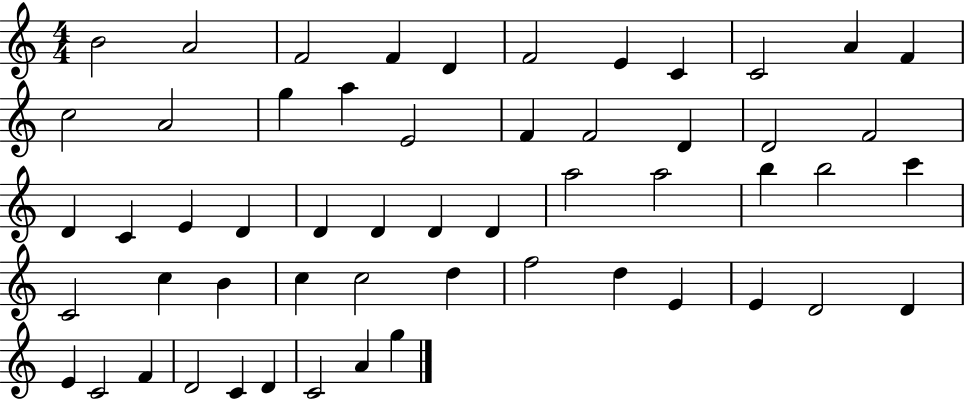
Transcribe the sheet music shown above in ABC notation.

X:1
T:
M:4/4
L:1/8
K:C
B4 A4 | F4 F2 D2 | F4 E2 C2 | C4 A2 F2 |
c4 A4 | g2 a2 E4 | F2 F4 D2 | D4 F4 |
D2 C2 E2 D2 | D2 D2 D2 D2 | a4 a4 | b2 b4 c'2 |
C4 c2 B2 | c2 c4 d2 | f4 d2 E2 | E2 D4 D2 |
E2 C4 F2 | D4 C2 D2 | C4 A2 g2 |]